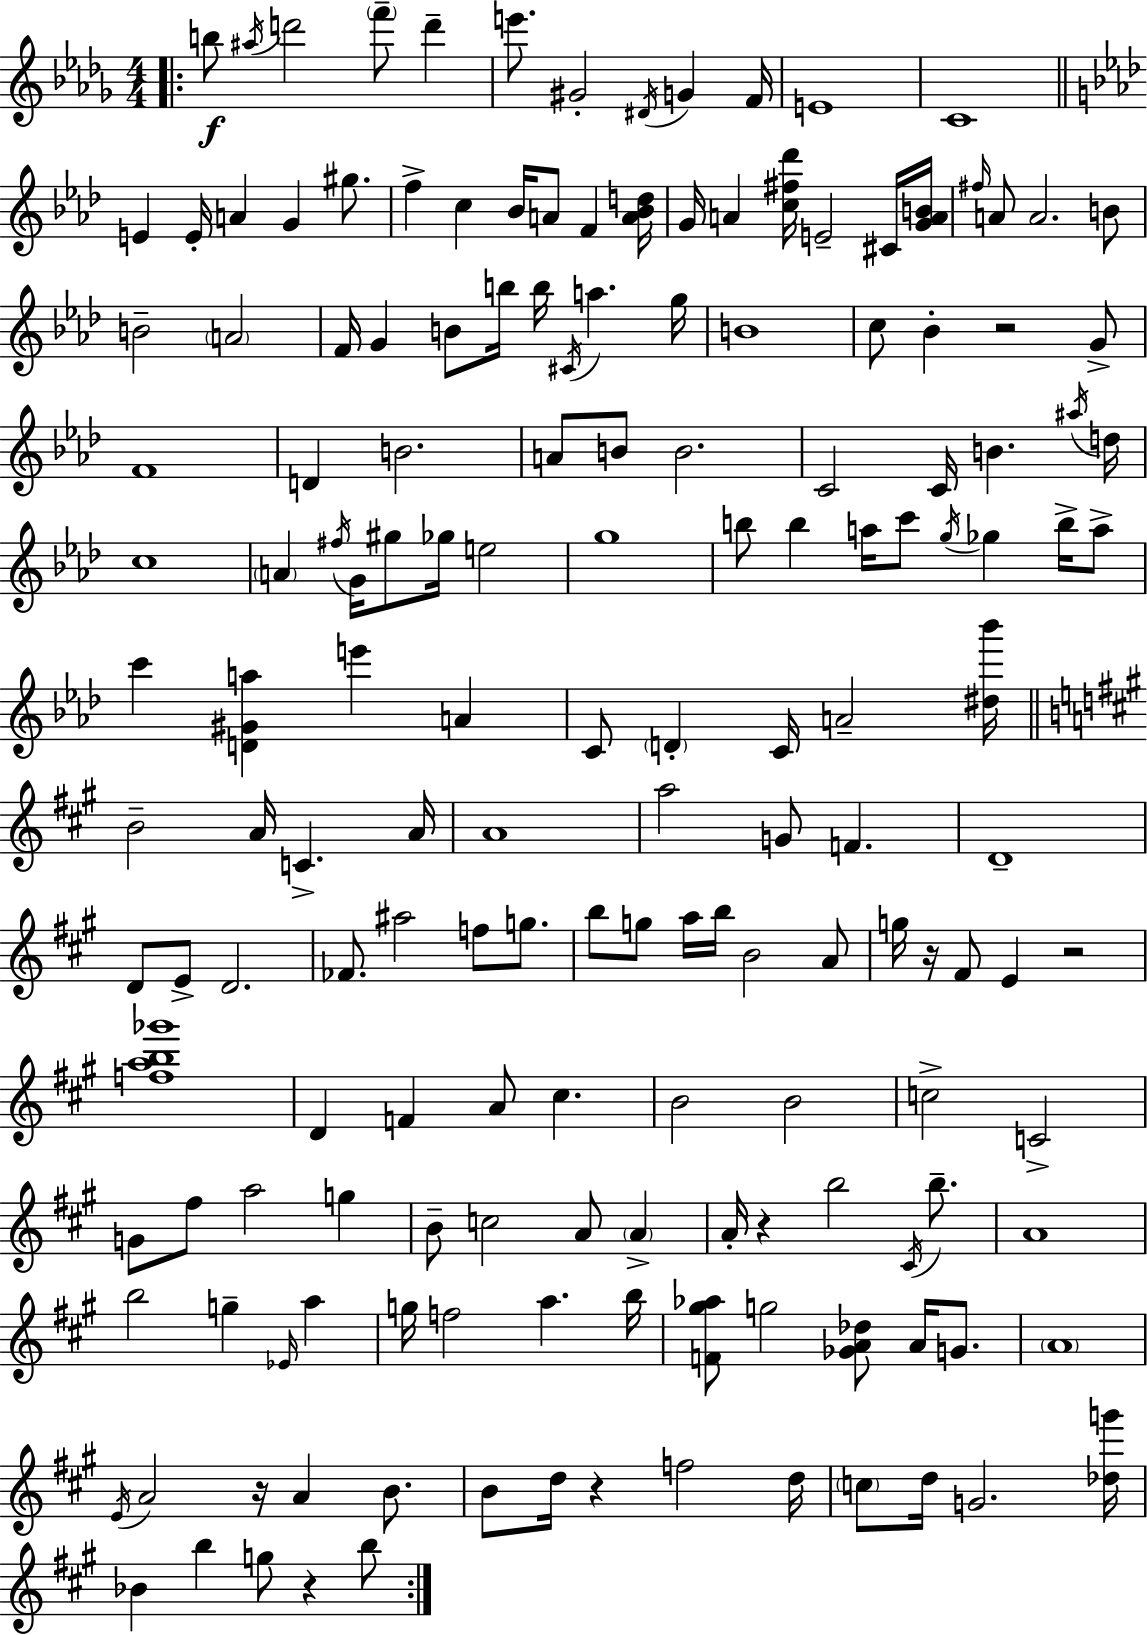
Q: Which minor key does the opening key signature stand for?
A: Bb minor